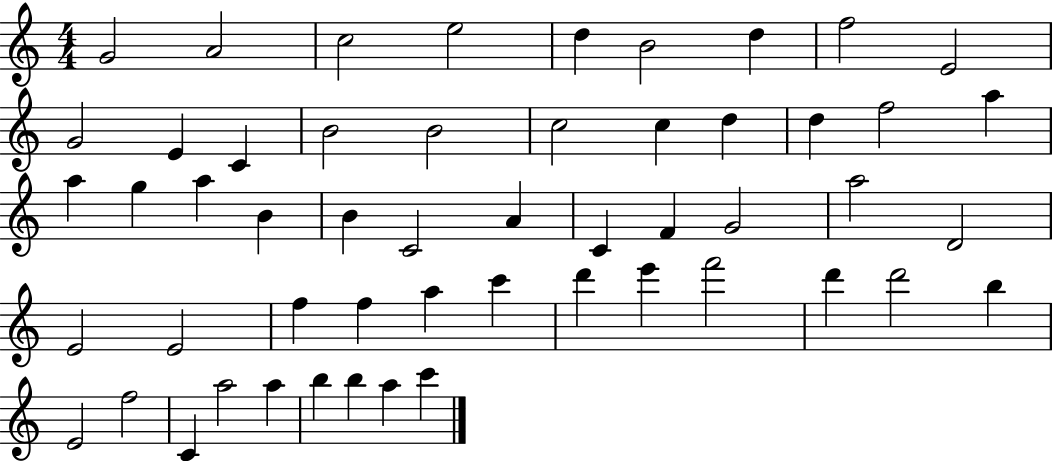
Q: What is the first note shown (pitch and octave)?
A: G4